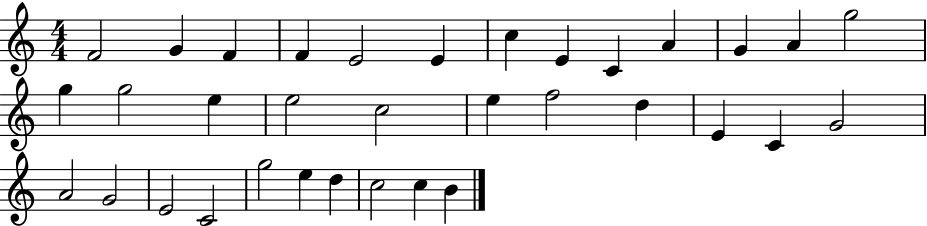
X:1
T:
M:4/4
L:1/8
K:C
F4 G2 F2 | F2 E4 E2 | c2 E2 C2 A2 | G2 A2 g4 |
g2 g4 e2 | e4 c4 | e2 f4 d2 | E2 C2 G4 |
A4 G4 | E4 C4 | g4 e2 d2 | c4 c2 B2 |]